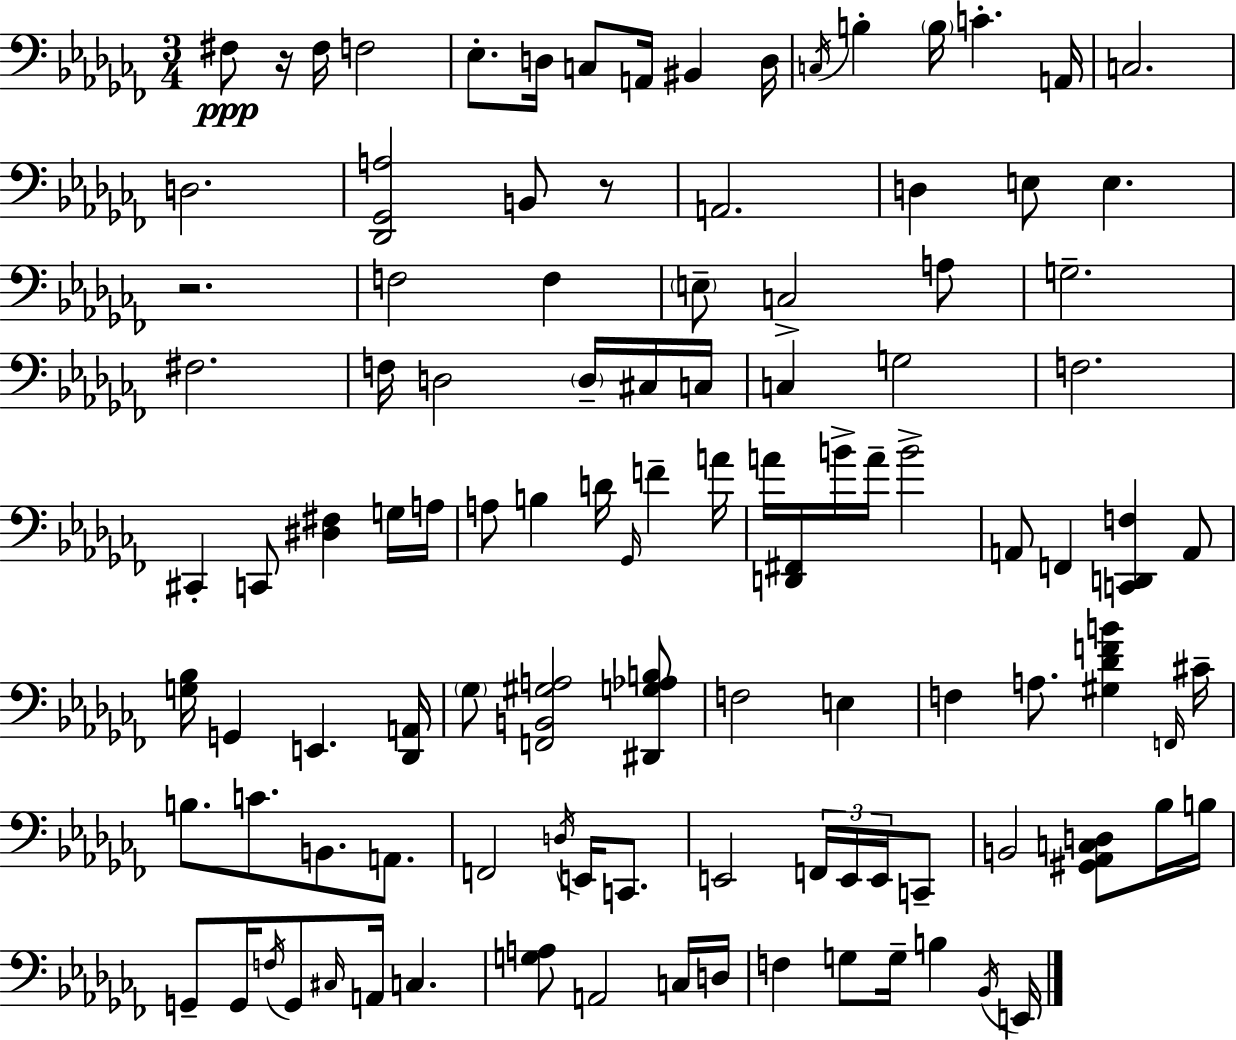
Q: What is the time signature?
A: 3/4